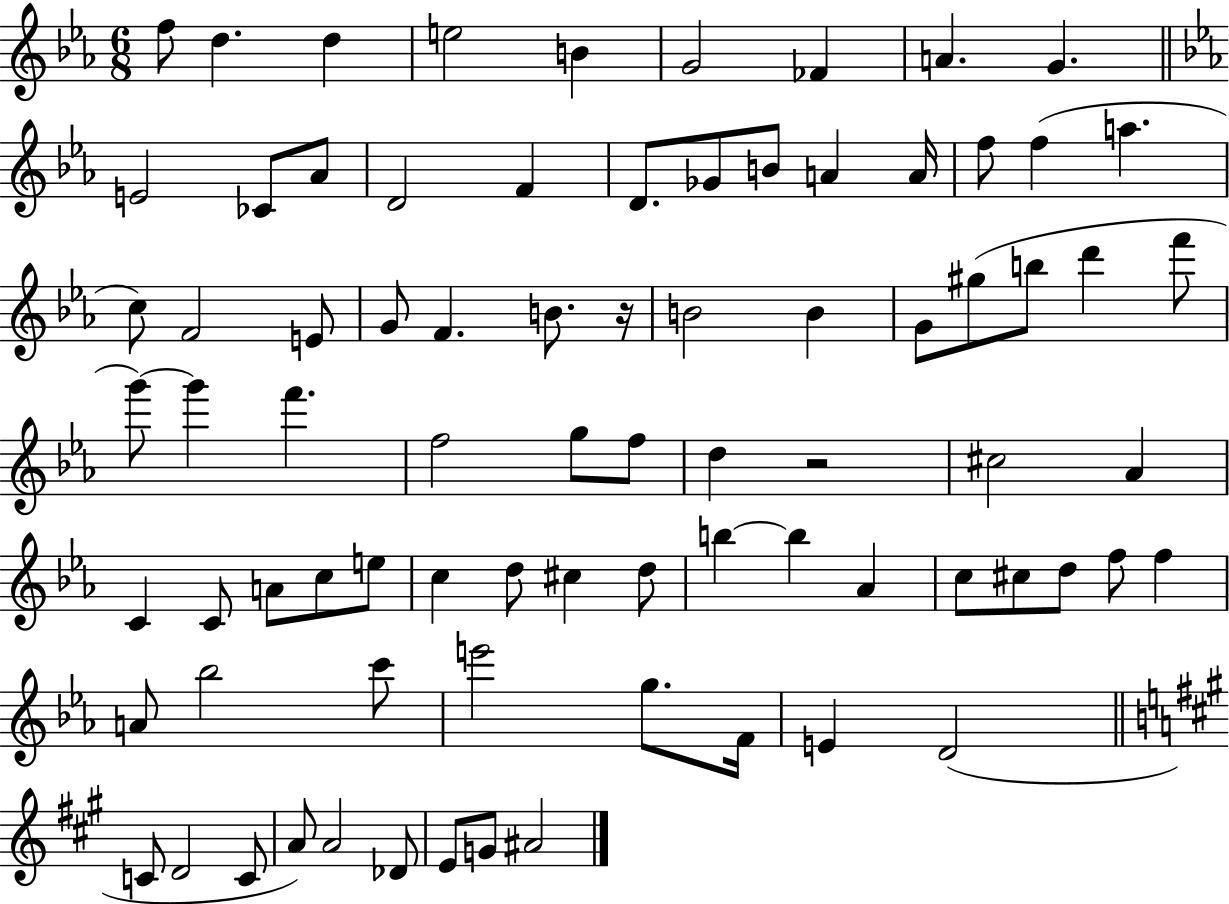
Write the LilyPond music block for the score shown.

{
  \clef treble
  \numericTimeSignature
  \time 6/8
  \key ees \major
  f''8 d''4. d''4 | e''2 b'4 | g'2 fes'4 | a'4. g'4. | \break \bar "||" \break \key c \minor e'2 ces'8 aes'8 | d'2 f'4 | d'8. ges'8 b'8 a'4 a'16 | f''8 f''4( a''4. | \break c''8) f'2 e'8 | g'8 f'4. b'8. r16 | b'2 b'4 | g'8 gis''8( b''8 d'''4 f'''8 | \break g'''8~) g'''4 f'''4. | f''2 g''8 f''8 | d''4 r2 | cis''2 aes'4 | \break c'4 c'8 a'8 c''8 e''8 | c''4 d''8 cis''4 d''8 | b''4~ b''4 aes'4 | c''8 cis''8 d''8 f''8 f''4 | \break a'8 bes''2 c'''8 | e'''2 g''8. f'16 | e'4 d'2( | \bar "||" \break \key a \major c'8 d'2 c'8 | a'8) a'2 des'8 | e'8 g'8 ais'2 | \bar "|."
}